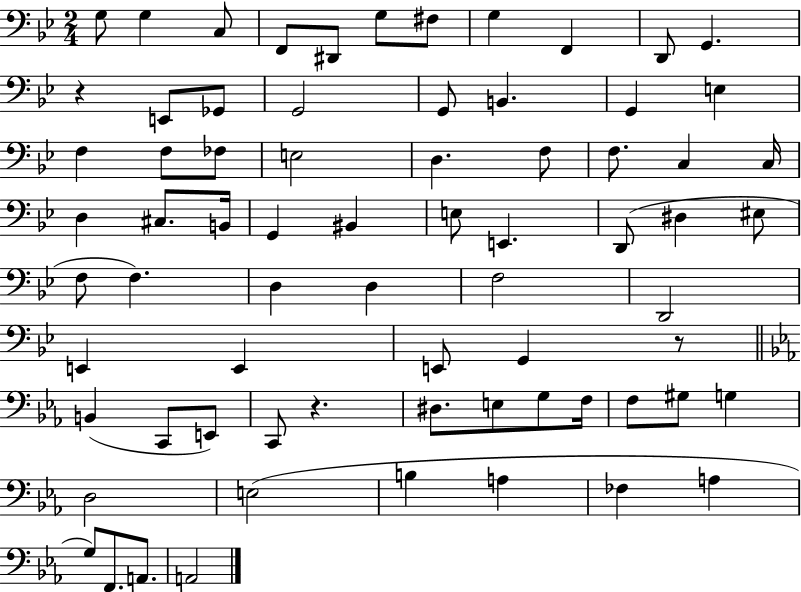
G3/e G3/q C3/e F2/e D#2/e G3/e F#3/e G3/q F2/q D2/e G2/q. R/q E2/e Gb2/e G2/h G2/e B2/q. G2/q E3/q F3/q F3/e Fb3/e E3/h D3/q. F3/e F3/e. C3/q C3/s D3/q C#3/e. B2/s G2/q B#2/q E3/e E2/q. D2/e D#3/q E#3/e F3/e F3/q. D3/q D3/q F3/h D2/h E2/q E2/q E2/e G2/q R/e B2/q C2/e E2/e C2/e R/q. D#3/e. E3/e G3/e F3/s F3/e G#3/e G3/q D3/h E3/h B3/q A3/q Fb3/q A3/q G3/e F2/e. A2/e. A2/h